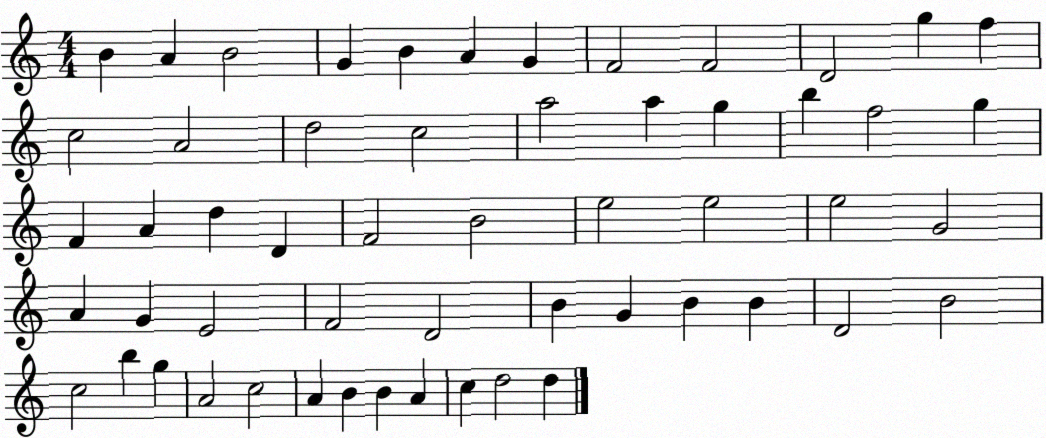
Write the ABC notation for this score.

X:1
T:
M:4/4
L:1/8
K:C
B2 A2 B4 | G2 B2 A2 G2 | F4 F4 | D4 g2 f2 |
c4 A4 | d4 c4 | a4 a2 g2 | b2 f4 g2 |
F2 A2 d2 D2 | F4 B4 | e4 e4 | e4 G4 |
A2 G2 E4 | F4 D4 | B2 G2 B2 B2 | D4 B4 |
c4 b2 g2 | A4 c4 | A2 B2 B2 A2 | c2 d4 d2 |]